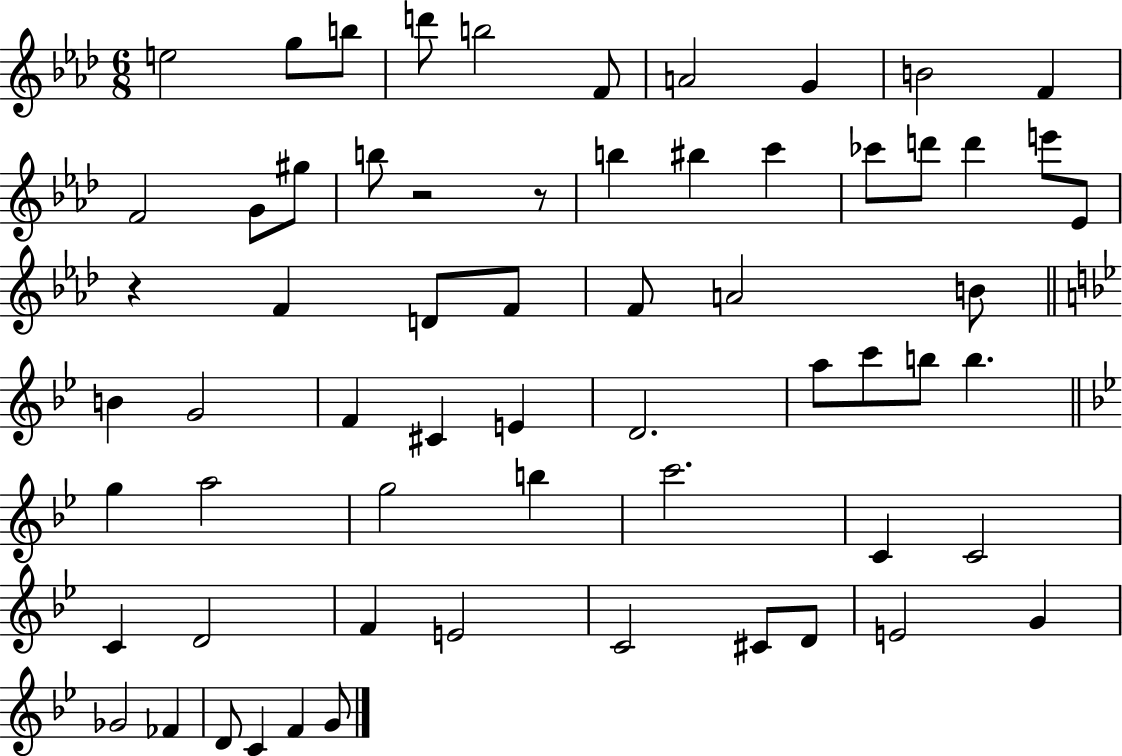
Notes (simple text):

E5/h G5/e B5/e D6/e B5/h F4/e A4/h G4/q B4/h F4/q F4/h G4/e G#5/e B5/e R/h R/e B5/q B#5/q C6/q Cb6/e D6/e D6/q E6/e Eb4/e R/q F4/q D4/e F4/e F4/e A4/h B4/e B4/q G4/h F4/q C#4/q E4/q D4/h. A5/e C6/e B5/e B5/q. G5/q A5/h G5/h B5/q C6/h. C4/q C4/h C4/q D4/h F4/q E4/h C4/h C#4/e D4/e E4/h G4/q Gb4/h Fb4/q D4/e C4/q F4/q G4/e